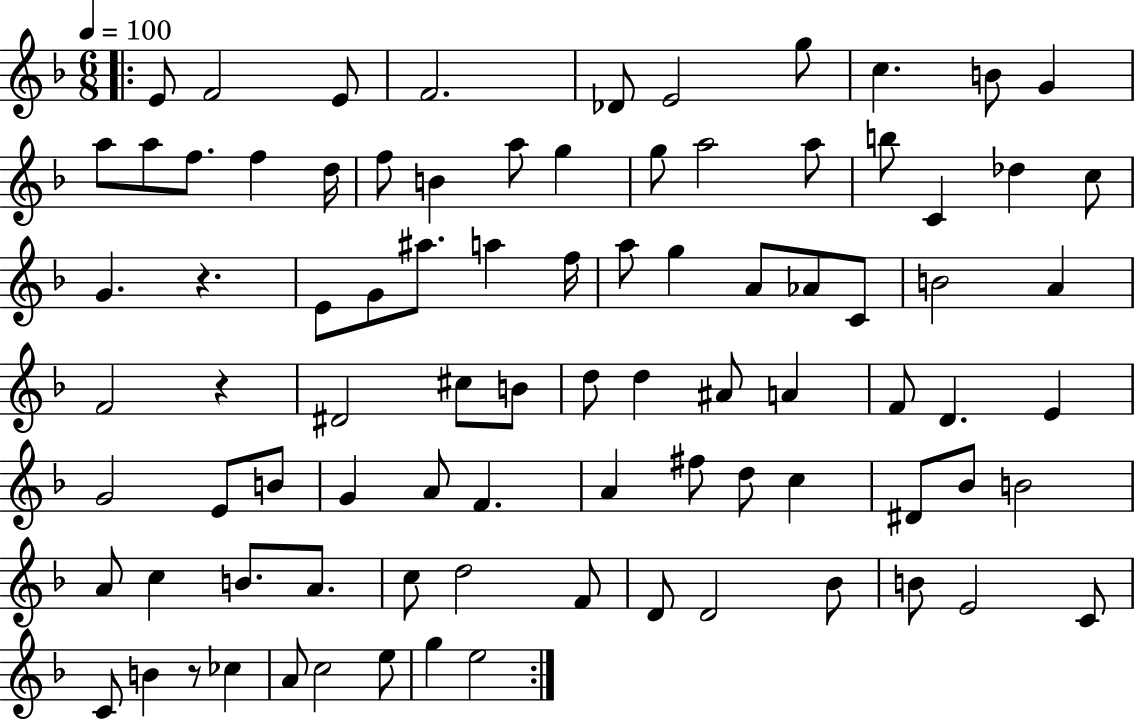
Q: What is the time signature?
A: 6/8